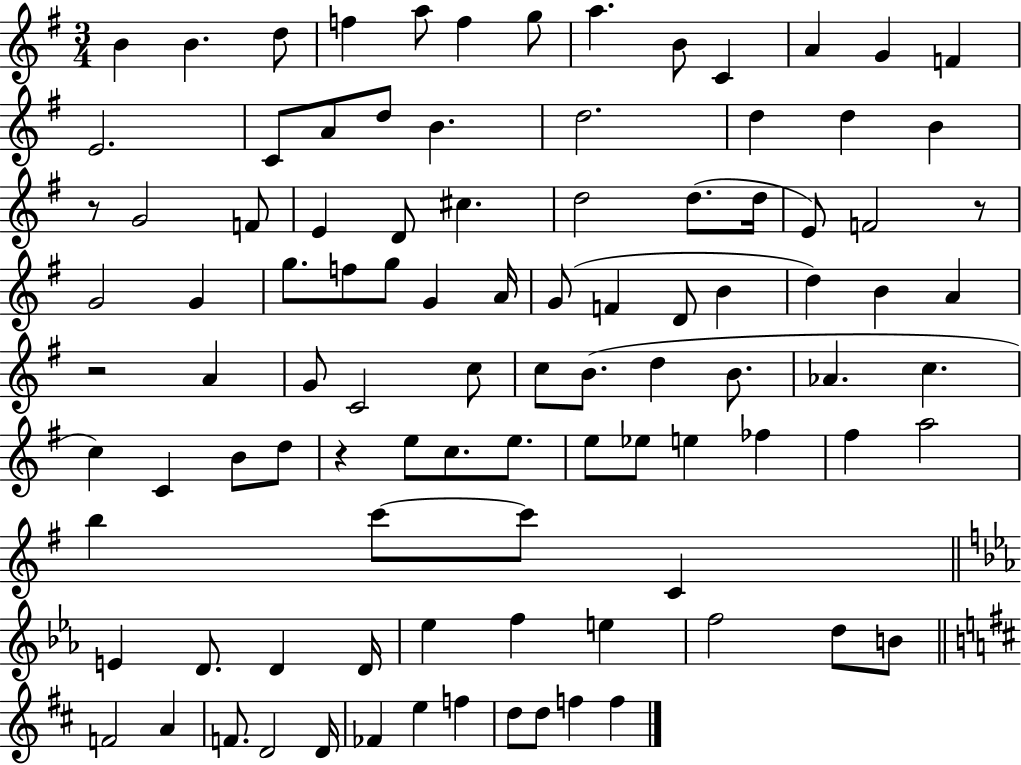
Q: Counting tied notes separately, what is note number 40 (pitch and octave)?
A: G4